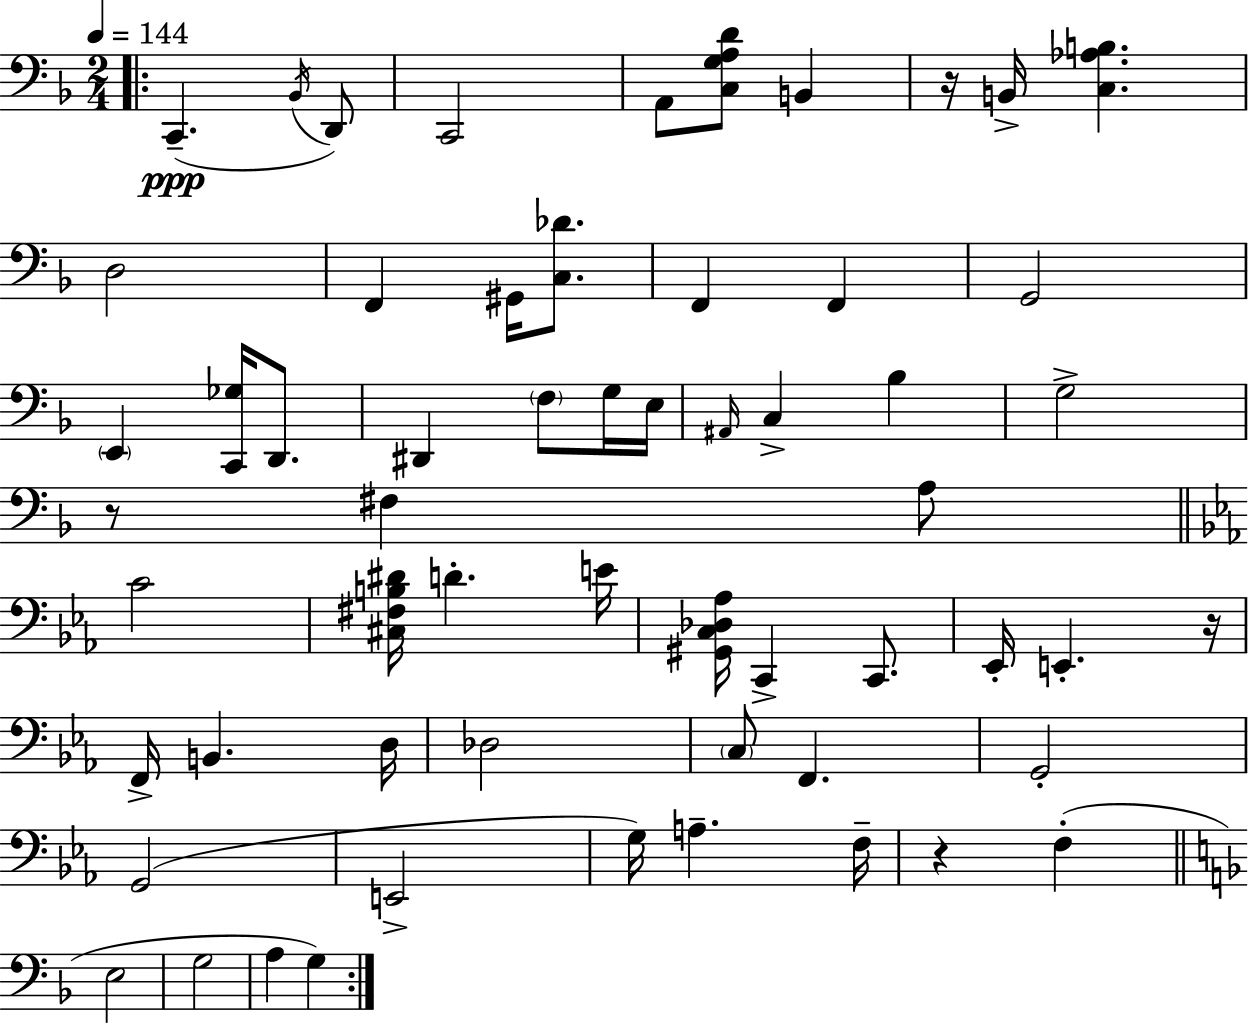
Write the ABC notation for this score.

X:1
T:
M:2/4
L:1/8
Q:1/4=144
K:F clef=bass
|: (!ppp!!tenuto!C,,3 {/B,,/2} D,,) | C,,4 | A,, [C,G,A,D] =B,,2 | z/2 !accent!=B,,/2 [C,_A,=B,]3 |
D,4 | F,,2 ^G,,/2 [C,_D]3/2 | F,,2 F,,2 | G,,4 |
E,,2 [C,,_G,]/2 D,,3/2 | ^D,,2 F, G,/2 E,/2 | {^A,,/2} !accent!C,2 B,2 | !accent!G,4 |
z ^F,2 A, ||
K:Eb clef=bass
C4 | [^C,^F,=B,^D]/2 .=D3 =E/2 | [^G,,C,_D,A,]/2 !accent!C,,2 C,,3/2 | .E,,/2 .=E,,3 z/2 |
!accent!F,,/2 =B,,3 D,/2 | _D,4 | C, F,,3 | .G,,4 |
(G,,4 | !accent!=E,,4 | G,/2) !tenuto!=A,3 !tenuto!F,/2 | z2 (.F,2 ||
K:F clef=bass
E,4 | G,4 | A,2 G,2) :|